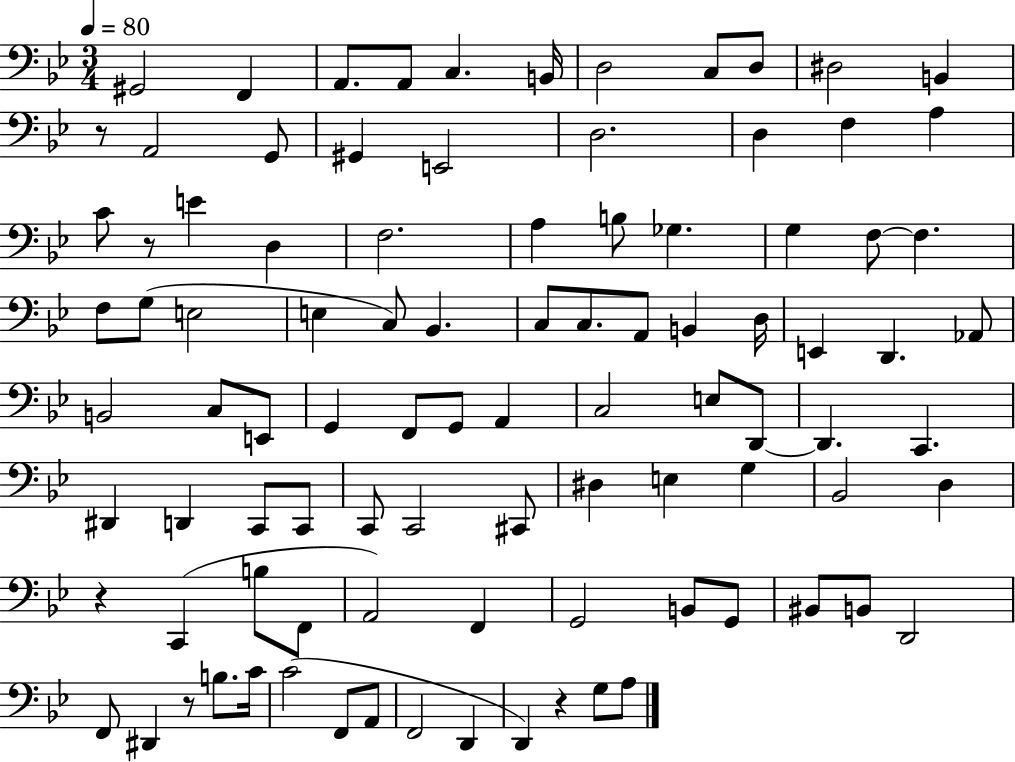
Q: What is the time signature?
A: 3/4